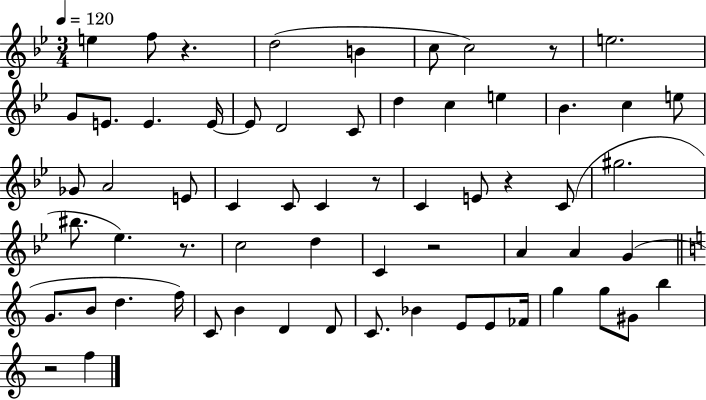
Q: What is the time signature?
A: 3/4